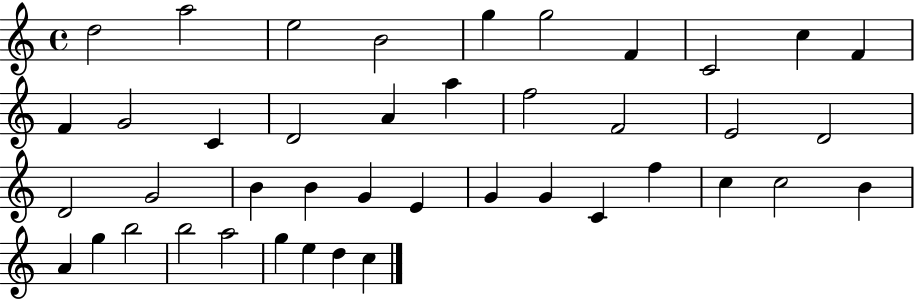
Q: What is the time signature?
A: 4/4